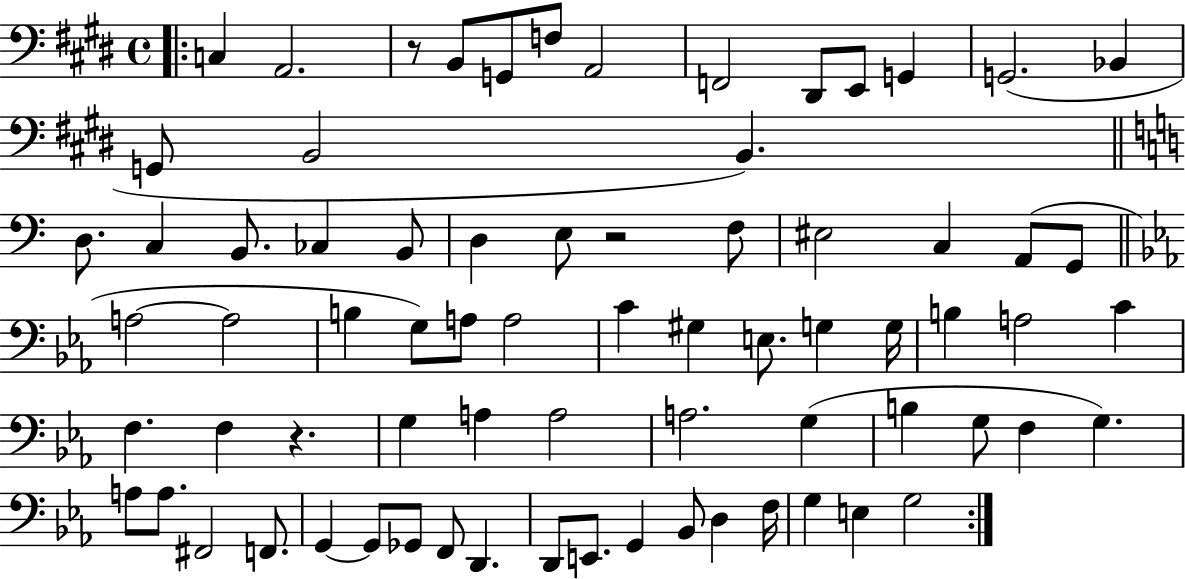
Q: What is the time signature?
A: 4/4